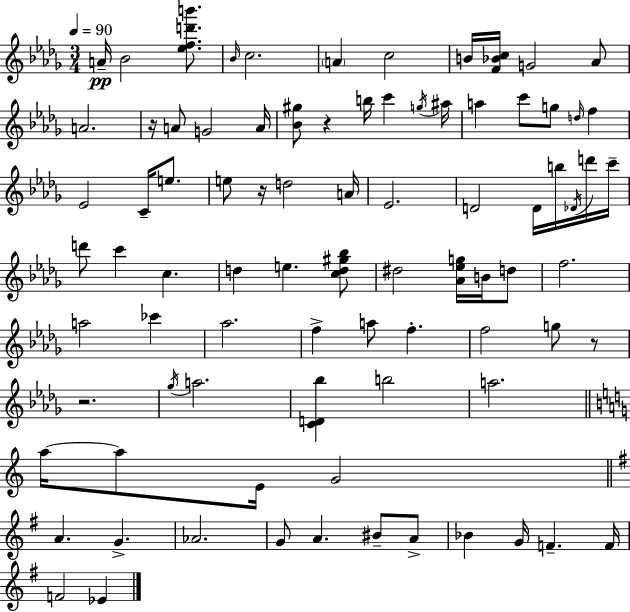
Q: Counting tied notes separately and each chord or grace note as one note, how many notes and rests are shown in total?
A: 84